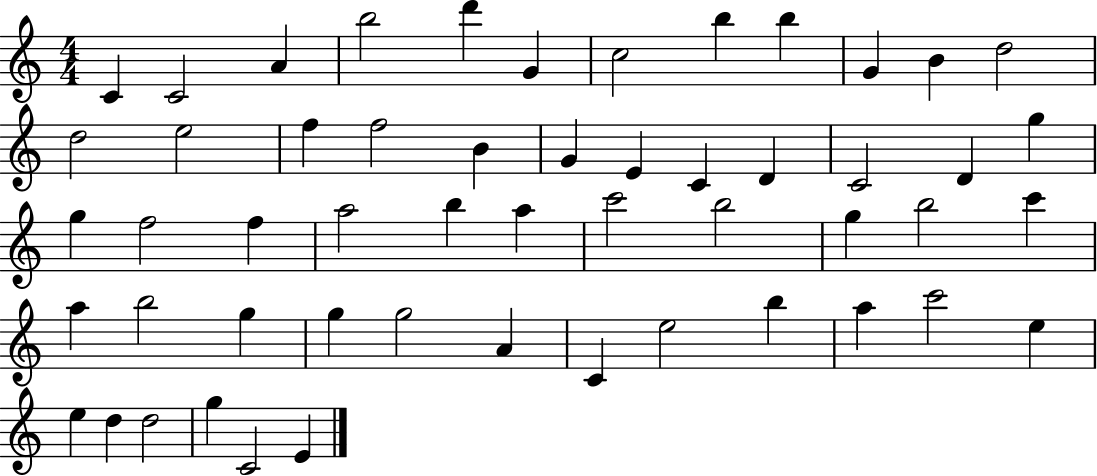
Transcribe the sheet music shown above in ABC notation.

X:1
T:
M:4/4
L:1/8
K:C
C2 C4 A2 | b4 d'2 G2 | c4 b2 b2 | G2 B2 d4 |
d4 e4 | f2 f4 B2 | G2 E2 C2 D2 | C4 D2 g2 |
g2 f4 f2 | a4 b2 a2 | c'4 b4 | g2 b4 c'2 |
a2 b4 g2 | g2 g4 A2 | C2 e4 b2 | a2 c'4 e2 |
e2 d2 d4 | g2 C4 E2 |]